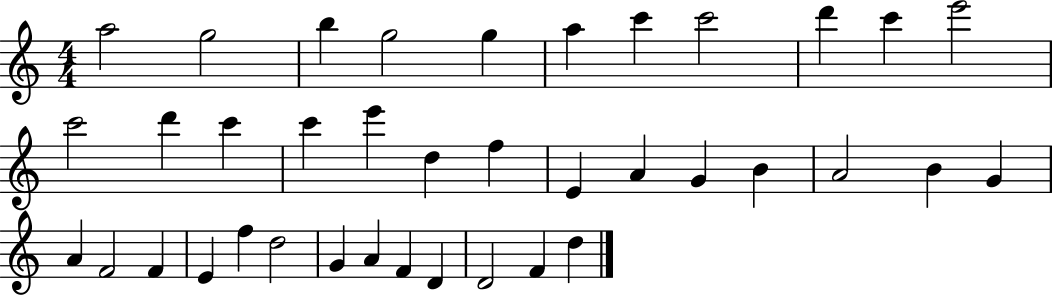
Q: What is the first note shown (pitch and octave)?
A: A5